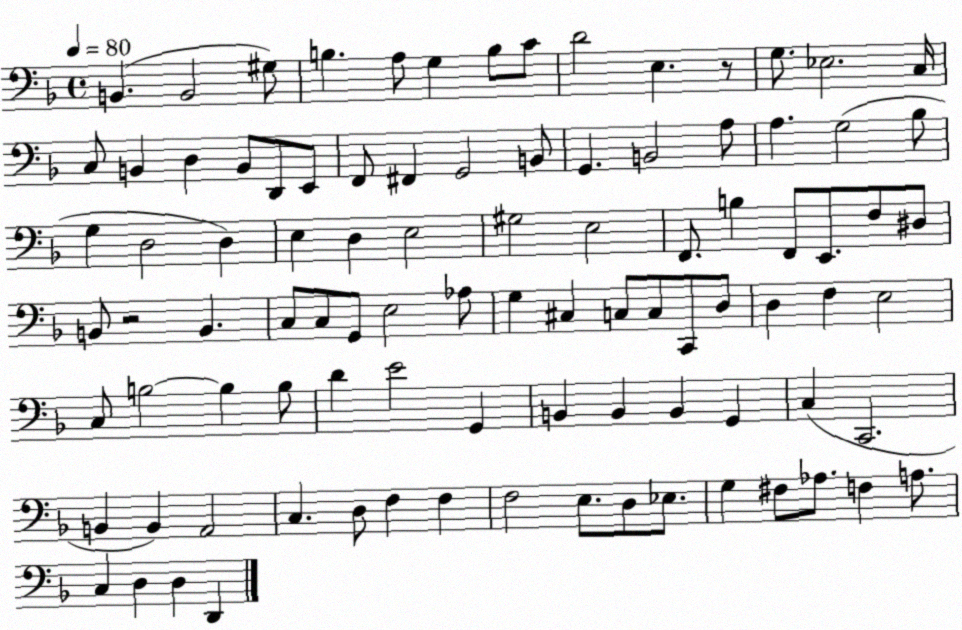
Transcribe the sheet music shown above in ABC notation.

X:1
T:
M:C
L:1/8
Q:1/4=80
K:F clef=bass
(=B,,3 =B,,4 ^G,) | =B,3 A, G,2 =B, C | D4 E,3 z | G,3/2 _E,6 C,/2 |
C, =B,,2 D,2 =B,, D,, E,, | F,, ^F,,2 G,,4 =B,, | G,,3 =B,,4 A, | A,3 (G,4 B, |
G,2 D,4 D,2) | E,2 D,2 E,4 | ^G,4 E,4 | F,,3/2 =B,2 F,, E,,3/2 F, ^D, |
=B,, z4 =B,,3 | C, C, G,, E,4 _A, | G,2 ^C,2 =C, =C, =C,, D, | D,2 F,2 E,4 |
C, =B,4- =B,2 =B, | D2 E4 G,,2 | =B,,2 =B,,2 =B,,2 G,,2 | (C,2 C,,6 |
=B,,2 =B,,2) A,,4 | C,3 D, F,2 F,2 | F,4 E,3/2 D, _E,3/2 | G,2 ^F, _A,3/2 =F,2 =A,3/2 |
C,2 D,2 D,2 D,,2 |]